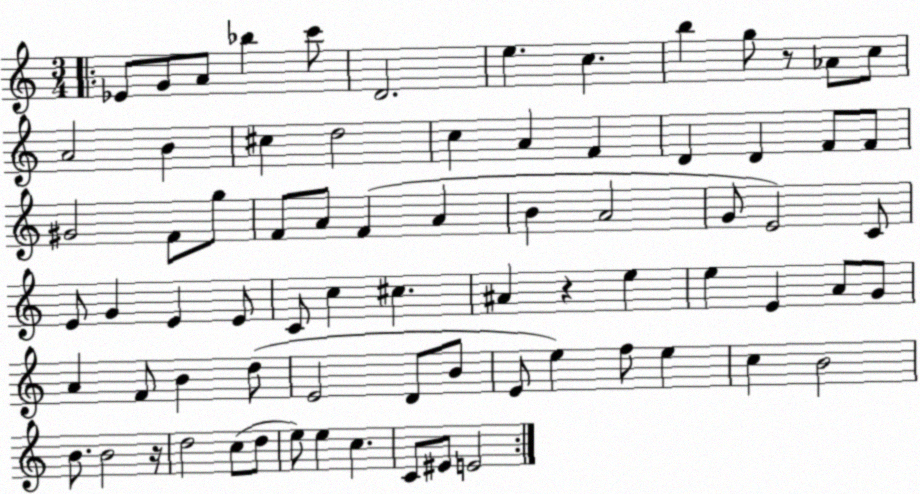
X:1
T:
M:3/4
L:1/8
K:C
|: _E G A _b2 c' | D6 | e3 c3 | b2 g z _A c |
A4 B2 | ^c2 d4 | c2 A2 F2 | D2 D2 F F |
^G4 F =g | F A (F2 A2 | B2 A4 | G E4) C |
E G2 E2 E | C c2 ^c3 | ^A2 z2 e2 | e2 E2 A G |
A2 F B2 (d | E4 D B | E e2) f e2 | c2 B4 |
B3/2 B4 z/2 | d4 (c d | e) e2 c3 | C ^E =E4 :|